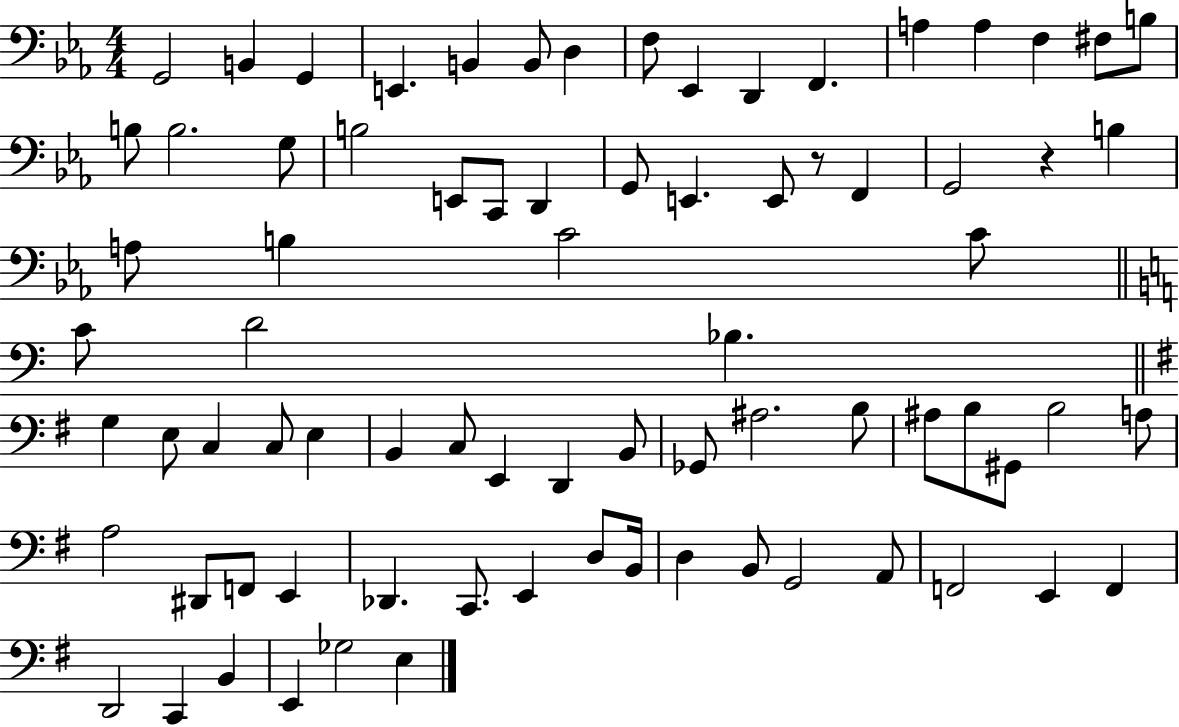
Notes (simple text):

G2/h B2/q G2/q E2/q. B2/q B2/e D3/q F3/e Eb2/q D2/q F2/q. A3/q A3/q F3/q F#3/e B3/e B3/e B3/h. G3/e B3/h E2/e C2/e D2/q G2/e E2/q. E2/e R/e F2/q G2/h R/q B3/q A3/e B3/q C4/h C4/e C4/e D4/h Bb3/q. G3/q E3/e C3/q C3/e E3/q B2/q C3/e E2/q D2/q B2/e Gb2/e A#3/h. B3/e A#3/e B3/e G#2/e B3/h A3/e A3/h D#2/e F2/e E2/q Db2/q. C2/e. E2/q D3/e B2/s D3/q B2/e G2/h A2/e F2/h E2/q F2/q D2/h C2/q B2/q E2/q Gb3/h E3/q